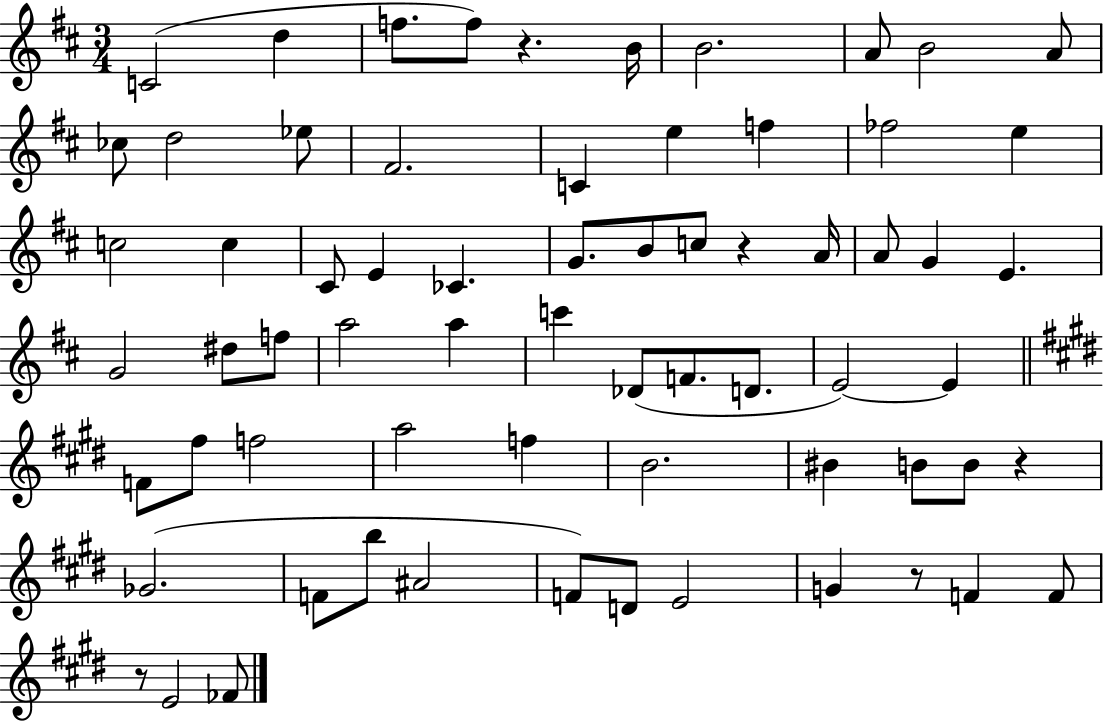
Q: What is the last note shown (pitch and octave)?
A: Fb4